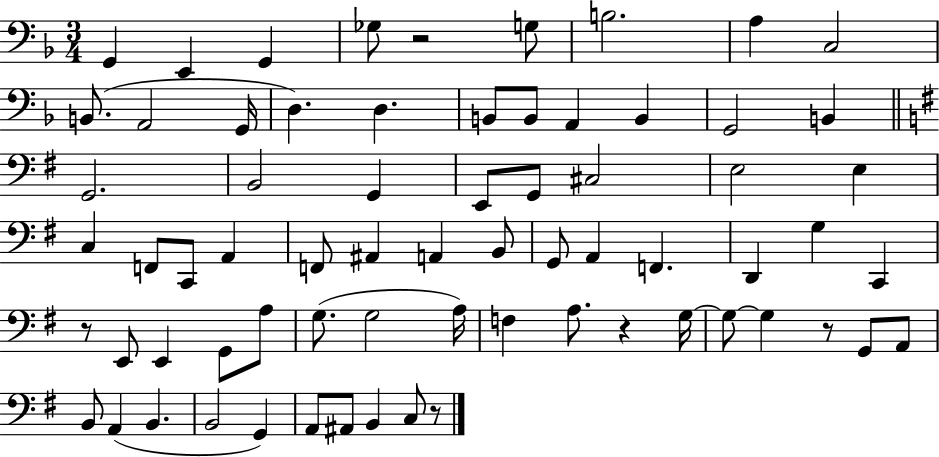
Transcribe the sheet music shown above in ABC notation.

X:1
T:
M:3/4
L:1/8
K:F clef=bass
G,,2 E,,2 G,,2 | _G, z4 =G, | =B,6 | A,2 C,4 |
(=B,,3/2 A,,4 G,,/2 | D,3) D,3 | =B,, =B,, A,,2 =B,,2 | G,,4 =B,,2 ||
K:G clef=bass
G,,6 | B,,4 G,,2 | E,, G,, ^C,4 | E,4 E,2 |
C,2 =F,, C,, A,,2 | =F,, ^A,,2 =A,,2 B,, | G,, A,,2 =F,,3 | D,,2 G,2 C,,2 |
z E,, E,,2 G,, A, | (G,3/2 G,4 A,/2) | =F,2 A,3/2 z2 G,/2- | G,- G,2 z G,, A,, |
B,, (A,,2 B,,3 | B,,4 G,,2) | A,, ^A,, B,,2 C, z |]